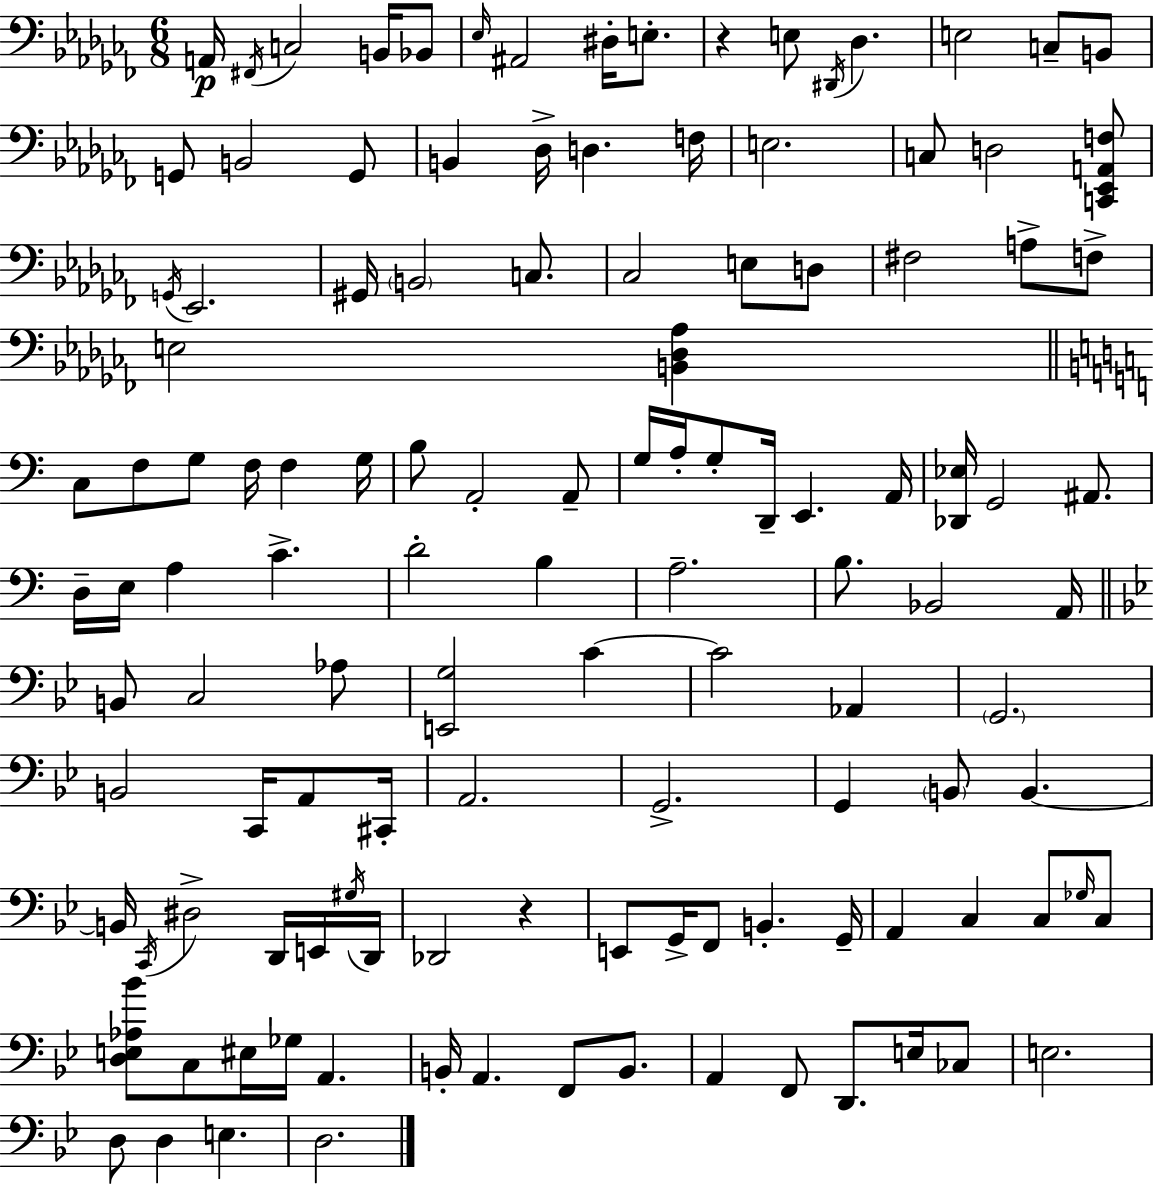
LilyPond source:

{
  \clef bass
  \numericTimeSignature
  \time 6/8
  \key aes \minor
  a,16\p \acciaccatura { fis,16 } c2 b,16 bes,8 | \grace { ees16 } ais,2 dis16-. e8.-. | r4 e8 \acciaccatura { dis,16 } des4. | e2 c8-- b,8 | \break g,8 b,2 g,8 | b,4 des16-> d4. f16 | e2. | c8 d2 <c, ees, a, f>8 | \break \acciaccatura { g,16 } ees,2. | gis,16 \parenthesize b,2 c8. | ces2 e8 d8 | fis2 a8-> f8-> | \break e2 <b, des aes>4 | \bar "||" \break \key c \major c8 f8 g8 f16 f4 g16 | b8 a,2-. a,8-- | g16 a16-. g8-. d,16-- e,4. a,16 | <des, ees>16 g,2 ais,8. | \break d16-- e16 a4 c'4.-> | d'2-. b4 | a2.-- | b8. bes,2 a,16 | \break \bar "||" \break \key bes \major b,8 c2 aes8 | <e, g>2 c'4~ | c'2 aes,4 | \parenthesize g,2. | \break b,2 c,16 a,8 cis,16-. | a,2. | g,2.-> | g,4 \parenthesize b,8 b,4.~ | \break b,16 \acciaccatura { c,16 } dis2-> d,16 e,16 \acciaccatura { gis16 } d,16 | des,2 r4 | e,8 g,16-> f,8 b,4.-. g,16-- | a,4 c4 c8 \grace { ges16 } c8 | \break <d e aes bes'>8 c8 eis16 ges16 a,4. | b,16-. a,4. f,8 b,8. | a,4 f,8 d,8. e16 ces8 | e2. | \break d8 d4 e4. | d2. | \bar "|."
}